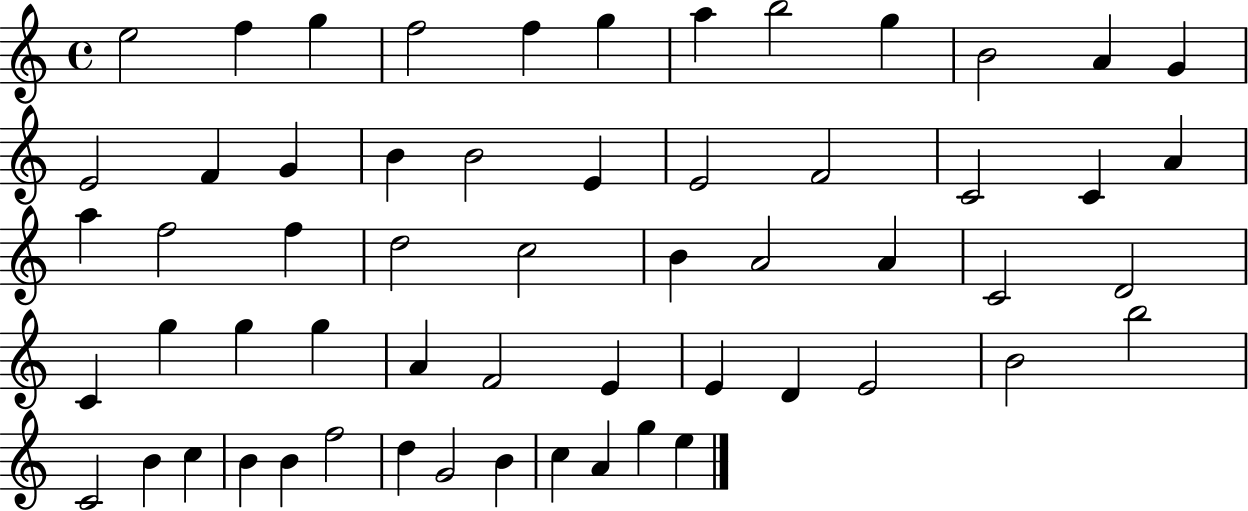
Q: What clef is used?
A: treble